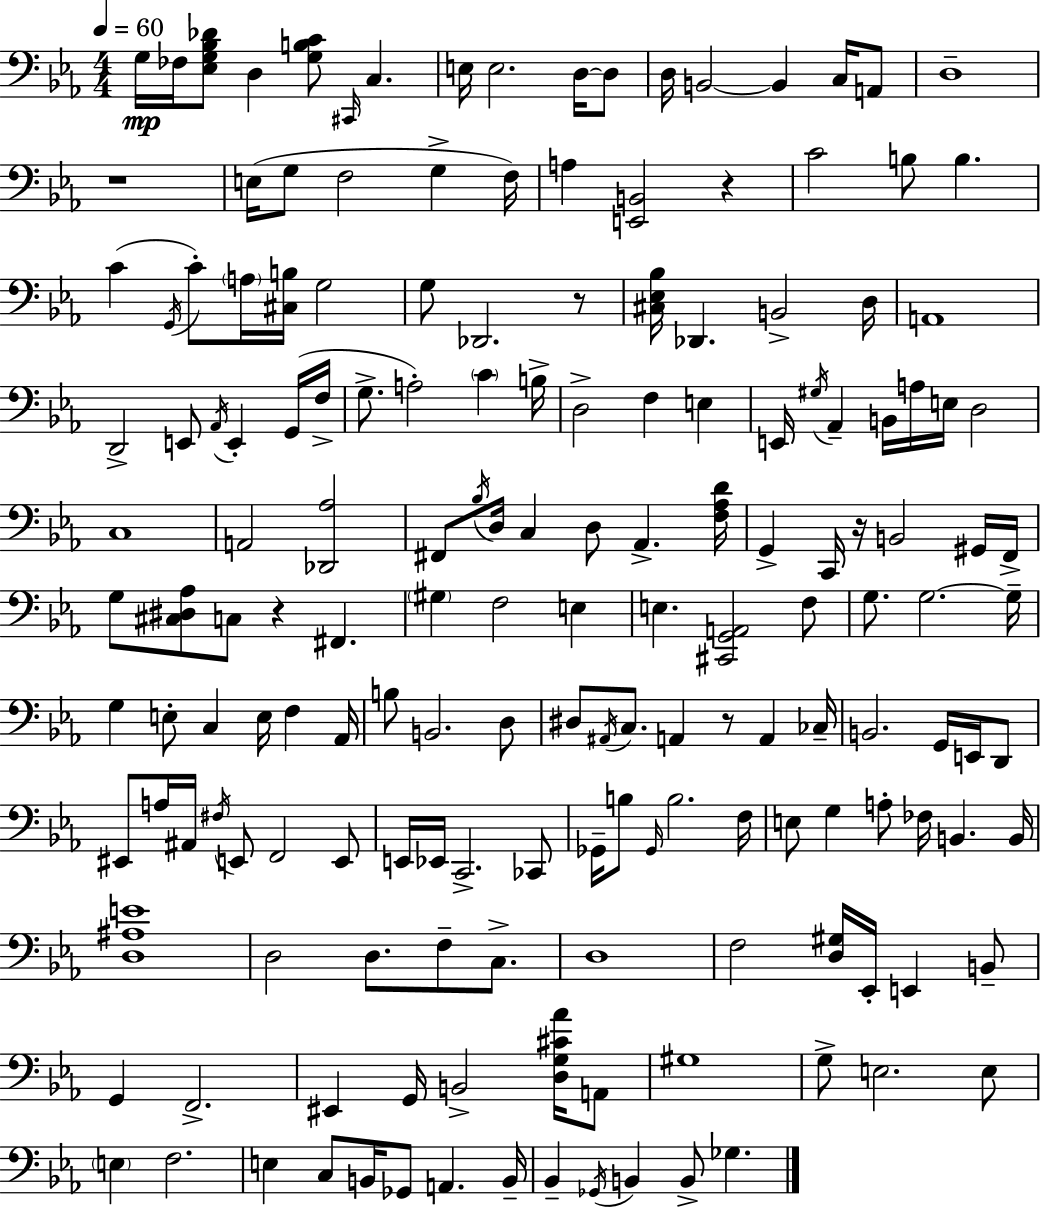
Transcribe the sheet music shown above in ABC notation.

X:1
T:
M:4/4
L:1/8
Q:1/4=60
K:Cm clef=bass
!mp!G,/2 _F,/2 [E,G,B,_D] =D,2 [G,=B,C] {^C,,/2} =C,3 | =E,/2 =E,6 D,/2- D, | D,/2 =B,,4- =B,,2 C,/2 =A,, | !tenuto!D,8 |
z8 | (=E,/2 G, F,4 !accent!G,2 F,/2) | =A,2 [=E,,=B,,]4 z2 | C4 =B, =B,3 |
(C2 {/G,,/2} .C) =A,/2 [^C,=B,]/2 G,4 | G, _D,,6 z | [^C,E,B,]/2 _D,,3 !accent!=B,,4 =D,/2 | =A,,8 |
!accent!D,,4 =E,, {/A,,/2} .=E,,2 (G,,/2 !accent!F,/2 | !accent!G,3/2 .=A,4) C2 !accent!=B,/2 | !accent!D,4 F,2 =E,2 | =E,,/2 {/^G,/2} !tenuto!A,,2 =B,,/2 =A,/2 =E,/2 D,4 |
C,8 | =A,,4 [_D,,_A,]4 | ^F,, {/B,/2} D,/2 C,2 D, !accent!A,,3 [=F,A,D]/2 | !accent!G,,2 C,,/2 z/2 =B,,4 ^G,,/2 !accent!F,,/2 |
G, [^C,^D,A,] =C, z2 ^F,,3 | ^G,2 F,4 =E,2 | =E,3 [^C,,G,,=A,,]4 F, | G,3/2 G,6- !tenuto!G,/2 |
G,2 .=E, C,2 =E,/2 F,2 A,,/2 | =B, =B,,6 D, | ^D, {/^A,,/2} C,3/2 =A,,2 z =A,,2 !tenuto!_C,/2 | =B,,6 G,,/2 =E,,/2 D,, |
^E,, =A,/2 ^A,,/2 {/^F,/2} =E,, =F,,4 =E,, | =E,,/2 _E,,/2 !accent!C,,6 _C,, | !tenuto!_G,,/2 =B, {_G,,/2} =B,6 F,/2 | =E, G,2 .=A, _F,/2 =B,,3 =B,,/2 |
[D,^A,=E]8 | D,4 D,3/2 !tenuto!F, !accent!C,3/2 | D,8 | F,4 [D,^G,]/2 .E,,/2 =E,,2 !tenuto!=B,, |
G,,2 !accent!F,,6 | ^E,,2 G,,/2 !accent!=B,,4 [D,G,^CA]/2 =A,, | ^G,8 | !accent!G, =E,6 =E, |
=E,2 F,6 | =E,2 C, =B,,/2 _G,, =A,,3 !tenuto!=B,,/2 | !tenuto!B,,2 {/_G,,/2} =B,,2 !accent!=B,, _G,3 |]